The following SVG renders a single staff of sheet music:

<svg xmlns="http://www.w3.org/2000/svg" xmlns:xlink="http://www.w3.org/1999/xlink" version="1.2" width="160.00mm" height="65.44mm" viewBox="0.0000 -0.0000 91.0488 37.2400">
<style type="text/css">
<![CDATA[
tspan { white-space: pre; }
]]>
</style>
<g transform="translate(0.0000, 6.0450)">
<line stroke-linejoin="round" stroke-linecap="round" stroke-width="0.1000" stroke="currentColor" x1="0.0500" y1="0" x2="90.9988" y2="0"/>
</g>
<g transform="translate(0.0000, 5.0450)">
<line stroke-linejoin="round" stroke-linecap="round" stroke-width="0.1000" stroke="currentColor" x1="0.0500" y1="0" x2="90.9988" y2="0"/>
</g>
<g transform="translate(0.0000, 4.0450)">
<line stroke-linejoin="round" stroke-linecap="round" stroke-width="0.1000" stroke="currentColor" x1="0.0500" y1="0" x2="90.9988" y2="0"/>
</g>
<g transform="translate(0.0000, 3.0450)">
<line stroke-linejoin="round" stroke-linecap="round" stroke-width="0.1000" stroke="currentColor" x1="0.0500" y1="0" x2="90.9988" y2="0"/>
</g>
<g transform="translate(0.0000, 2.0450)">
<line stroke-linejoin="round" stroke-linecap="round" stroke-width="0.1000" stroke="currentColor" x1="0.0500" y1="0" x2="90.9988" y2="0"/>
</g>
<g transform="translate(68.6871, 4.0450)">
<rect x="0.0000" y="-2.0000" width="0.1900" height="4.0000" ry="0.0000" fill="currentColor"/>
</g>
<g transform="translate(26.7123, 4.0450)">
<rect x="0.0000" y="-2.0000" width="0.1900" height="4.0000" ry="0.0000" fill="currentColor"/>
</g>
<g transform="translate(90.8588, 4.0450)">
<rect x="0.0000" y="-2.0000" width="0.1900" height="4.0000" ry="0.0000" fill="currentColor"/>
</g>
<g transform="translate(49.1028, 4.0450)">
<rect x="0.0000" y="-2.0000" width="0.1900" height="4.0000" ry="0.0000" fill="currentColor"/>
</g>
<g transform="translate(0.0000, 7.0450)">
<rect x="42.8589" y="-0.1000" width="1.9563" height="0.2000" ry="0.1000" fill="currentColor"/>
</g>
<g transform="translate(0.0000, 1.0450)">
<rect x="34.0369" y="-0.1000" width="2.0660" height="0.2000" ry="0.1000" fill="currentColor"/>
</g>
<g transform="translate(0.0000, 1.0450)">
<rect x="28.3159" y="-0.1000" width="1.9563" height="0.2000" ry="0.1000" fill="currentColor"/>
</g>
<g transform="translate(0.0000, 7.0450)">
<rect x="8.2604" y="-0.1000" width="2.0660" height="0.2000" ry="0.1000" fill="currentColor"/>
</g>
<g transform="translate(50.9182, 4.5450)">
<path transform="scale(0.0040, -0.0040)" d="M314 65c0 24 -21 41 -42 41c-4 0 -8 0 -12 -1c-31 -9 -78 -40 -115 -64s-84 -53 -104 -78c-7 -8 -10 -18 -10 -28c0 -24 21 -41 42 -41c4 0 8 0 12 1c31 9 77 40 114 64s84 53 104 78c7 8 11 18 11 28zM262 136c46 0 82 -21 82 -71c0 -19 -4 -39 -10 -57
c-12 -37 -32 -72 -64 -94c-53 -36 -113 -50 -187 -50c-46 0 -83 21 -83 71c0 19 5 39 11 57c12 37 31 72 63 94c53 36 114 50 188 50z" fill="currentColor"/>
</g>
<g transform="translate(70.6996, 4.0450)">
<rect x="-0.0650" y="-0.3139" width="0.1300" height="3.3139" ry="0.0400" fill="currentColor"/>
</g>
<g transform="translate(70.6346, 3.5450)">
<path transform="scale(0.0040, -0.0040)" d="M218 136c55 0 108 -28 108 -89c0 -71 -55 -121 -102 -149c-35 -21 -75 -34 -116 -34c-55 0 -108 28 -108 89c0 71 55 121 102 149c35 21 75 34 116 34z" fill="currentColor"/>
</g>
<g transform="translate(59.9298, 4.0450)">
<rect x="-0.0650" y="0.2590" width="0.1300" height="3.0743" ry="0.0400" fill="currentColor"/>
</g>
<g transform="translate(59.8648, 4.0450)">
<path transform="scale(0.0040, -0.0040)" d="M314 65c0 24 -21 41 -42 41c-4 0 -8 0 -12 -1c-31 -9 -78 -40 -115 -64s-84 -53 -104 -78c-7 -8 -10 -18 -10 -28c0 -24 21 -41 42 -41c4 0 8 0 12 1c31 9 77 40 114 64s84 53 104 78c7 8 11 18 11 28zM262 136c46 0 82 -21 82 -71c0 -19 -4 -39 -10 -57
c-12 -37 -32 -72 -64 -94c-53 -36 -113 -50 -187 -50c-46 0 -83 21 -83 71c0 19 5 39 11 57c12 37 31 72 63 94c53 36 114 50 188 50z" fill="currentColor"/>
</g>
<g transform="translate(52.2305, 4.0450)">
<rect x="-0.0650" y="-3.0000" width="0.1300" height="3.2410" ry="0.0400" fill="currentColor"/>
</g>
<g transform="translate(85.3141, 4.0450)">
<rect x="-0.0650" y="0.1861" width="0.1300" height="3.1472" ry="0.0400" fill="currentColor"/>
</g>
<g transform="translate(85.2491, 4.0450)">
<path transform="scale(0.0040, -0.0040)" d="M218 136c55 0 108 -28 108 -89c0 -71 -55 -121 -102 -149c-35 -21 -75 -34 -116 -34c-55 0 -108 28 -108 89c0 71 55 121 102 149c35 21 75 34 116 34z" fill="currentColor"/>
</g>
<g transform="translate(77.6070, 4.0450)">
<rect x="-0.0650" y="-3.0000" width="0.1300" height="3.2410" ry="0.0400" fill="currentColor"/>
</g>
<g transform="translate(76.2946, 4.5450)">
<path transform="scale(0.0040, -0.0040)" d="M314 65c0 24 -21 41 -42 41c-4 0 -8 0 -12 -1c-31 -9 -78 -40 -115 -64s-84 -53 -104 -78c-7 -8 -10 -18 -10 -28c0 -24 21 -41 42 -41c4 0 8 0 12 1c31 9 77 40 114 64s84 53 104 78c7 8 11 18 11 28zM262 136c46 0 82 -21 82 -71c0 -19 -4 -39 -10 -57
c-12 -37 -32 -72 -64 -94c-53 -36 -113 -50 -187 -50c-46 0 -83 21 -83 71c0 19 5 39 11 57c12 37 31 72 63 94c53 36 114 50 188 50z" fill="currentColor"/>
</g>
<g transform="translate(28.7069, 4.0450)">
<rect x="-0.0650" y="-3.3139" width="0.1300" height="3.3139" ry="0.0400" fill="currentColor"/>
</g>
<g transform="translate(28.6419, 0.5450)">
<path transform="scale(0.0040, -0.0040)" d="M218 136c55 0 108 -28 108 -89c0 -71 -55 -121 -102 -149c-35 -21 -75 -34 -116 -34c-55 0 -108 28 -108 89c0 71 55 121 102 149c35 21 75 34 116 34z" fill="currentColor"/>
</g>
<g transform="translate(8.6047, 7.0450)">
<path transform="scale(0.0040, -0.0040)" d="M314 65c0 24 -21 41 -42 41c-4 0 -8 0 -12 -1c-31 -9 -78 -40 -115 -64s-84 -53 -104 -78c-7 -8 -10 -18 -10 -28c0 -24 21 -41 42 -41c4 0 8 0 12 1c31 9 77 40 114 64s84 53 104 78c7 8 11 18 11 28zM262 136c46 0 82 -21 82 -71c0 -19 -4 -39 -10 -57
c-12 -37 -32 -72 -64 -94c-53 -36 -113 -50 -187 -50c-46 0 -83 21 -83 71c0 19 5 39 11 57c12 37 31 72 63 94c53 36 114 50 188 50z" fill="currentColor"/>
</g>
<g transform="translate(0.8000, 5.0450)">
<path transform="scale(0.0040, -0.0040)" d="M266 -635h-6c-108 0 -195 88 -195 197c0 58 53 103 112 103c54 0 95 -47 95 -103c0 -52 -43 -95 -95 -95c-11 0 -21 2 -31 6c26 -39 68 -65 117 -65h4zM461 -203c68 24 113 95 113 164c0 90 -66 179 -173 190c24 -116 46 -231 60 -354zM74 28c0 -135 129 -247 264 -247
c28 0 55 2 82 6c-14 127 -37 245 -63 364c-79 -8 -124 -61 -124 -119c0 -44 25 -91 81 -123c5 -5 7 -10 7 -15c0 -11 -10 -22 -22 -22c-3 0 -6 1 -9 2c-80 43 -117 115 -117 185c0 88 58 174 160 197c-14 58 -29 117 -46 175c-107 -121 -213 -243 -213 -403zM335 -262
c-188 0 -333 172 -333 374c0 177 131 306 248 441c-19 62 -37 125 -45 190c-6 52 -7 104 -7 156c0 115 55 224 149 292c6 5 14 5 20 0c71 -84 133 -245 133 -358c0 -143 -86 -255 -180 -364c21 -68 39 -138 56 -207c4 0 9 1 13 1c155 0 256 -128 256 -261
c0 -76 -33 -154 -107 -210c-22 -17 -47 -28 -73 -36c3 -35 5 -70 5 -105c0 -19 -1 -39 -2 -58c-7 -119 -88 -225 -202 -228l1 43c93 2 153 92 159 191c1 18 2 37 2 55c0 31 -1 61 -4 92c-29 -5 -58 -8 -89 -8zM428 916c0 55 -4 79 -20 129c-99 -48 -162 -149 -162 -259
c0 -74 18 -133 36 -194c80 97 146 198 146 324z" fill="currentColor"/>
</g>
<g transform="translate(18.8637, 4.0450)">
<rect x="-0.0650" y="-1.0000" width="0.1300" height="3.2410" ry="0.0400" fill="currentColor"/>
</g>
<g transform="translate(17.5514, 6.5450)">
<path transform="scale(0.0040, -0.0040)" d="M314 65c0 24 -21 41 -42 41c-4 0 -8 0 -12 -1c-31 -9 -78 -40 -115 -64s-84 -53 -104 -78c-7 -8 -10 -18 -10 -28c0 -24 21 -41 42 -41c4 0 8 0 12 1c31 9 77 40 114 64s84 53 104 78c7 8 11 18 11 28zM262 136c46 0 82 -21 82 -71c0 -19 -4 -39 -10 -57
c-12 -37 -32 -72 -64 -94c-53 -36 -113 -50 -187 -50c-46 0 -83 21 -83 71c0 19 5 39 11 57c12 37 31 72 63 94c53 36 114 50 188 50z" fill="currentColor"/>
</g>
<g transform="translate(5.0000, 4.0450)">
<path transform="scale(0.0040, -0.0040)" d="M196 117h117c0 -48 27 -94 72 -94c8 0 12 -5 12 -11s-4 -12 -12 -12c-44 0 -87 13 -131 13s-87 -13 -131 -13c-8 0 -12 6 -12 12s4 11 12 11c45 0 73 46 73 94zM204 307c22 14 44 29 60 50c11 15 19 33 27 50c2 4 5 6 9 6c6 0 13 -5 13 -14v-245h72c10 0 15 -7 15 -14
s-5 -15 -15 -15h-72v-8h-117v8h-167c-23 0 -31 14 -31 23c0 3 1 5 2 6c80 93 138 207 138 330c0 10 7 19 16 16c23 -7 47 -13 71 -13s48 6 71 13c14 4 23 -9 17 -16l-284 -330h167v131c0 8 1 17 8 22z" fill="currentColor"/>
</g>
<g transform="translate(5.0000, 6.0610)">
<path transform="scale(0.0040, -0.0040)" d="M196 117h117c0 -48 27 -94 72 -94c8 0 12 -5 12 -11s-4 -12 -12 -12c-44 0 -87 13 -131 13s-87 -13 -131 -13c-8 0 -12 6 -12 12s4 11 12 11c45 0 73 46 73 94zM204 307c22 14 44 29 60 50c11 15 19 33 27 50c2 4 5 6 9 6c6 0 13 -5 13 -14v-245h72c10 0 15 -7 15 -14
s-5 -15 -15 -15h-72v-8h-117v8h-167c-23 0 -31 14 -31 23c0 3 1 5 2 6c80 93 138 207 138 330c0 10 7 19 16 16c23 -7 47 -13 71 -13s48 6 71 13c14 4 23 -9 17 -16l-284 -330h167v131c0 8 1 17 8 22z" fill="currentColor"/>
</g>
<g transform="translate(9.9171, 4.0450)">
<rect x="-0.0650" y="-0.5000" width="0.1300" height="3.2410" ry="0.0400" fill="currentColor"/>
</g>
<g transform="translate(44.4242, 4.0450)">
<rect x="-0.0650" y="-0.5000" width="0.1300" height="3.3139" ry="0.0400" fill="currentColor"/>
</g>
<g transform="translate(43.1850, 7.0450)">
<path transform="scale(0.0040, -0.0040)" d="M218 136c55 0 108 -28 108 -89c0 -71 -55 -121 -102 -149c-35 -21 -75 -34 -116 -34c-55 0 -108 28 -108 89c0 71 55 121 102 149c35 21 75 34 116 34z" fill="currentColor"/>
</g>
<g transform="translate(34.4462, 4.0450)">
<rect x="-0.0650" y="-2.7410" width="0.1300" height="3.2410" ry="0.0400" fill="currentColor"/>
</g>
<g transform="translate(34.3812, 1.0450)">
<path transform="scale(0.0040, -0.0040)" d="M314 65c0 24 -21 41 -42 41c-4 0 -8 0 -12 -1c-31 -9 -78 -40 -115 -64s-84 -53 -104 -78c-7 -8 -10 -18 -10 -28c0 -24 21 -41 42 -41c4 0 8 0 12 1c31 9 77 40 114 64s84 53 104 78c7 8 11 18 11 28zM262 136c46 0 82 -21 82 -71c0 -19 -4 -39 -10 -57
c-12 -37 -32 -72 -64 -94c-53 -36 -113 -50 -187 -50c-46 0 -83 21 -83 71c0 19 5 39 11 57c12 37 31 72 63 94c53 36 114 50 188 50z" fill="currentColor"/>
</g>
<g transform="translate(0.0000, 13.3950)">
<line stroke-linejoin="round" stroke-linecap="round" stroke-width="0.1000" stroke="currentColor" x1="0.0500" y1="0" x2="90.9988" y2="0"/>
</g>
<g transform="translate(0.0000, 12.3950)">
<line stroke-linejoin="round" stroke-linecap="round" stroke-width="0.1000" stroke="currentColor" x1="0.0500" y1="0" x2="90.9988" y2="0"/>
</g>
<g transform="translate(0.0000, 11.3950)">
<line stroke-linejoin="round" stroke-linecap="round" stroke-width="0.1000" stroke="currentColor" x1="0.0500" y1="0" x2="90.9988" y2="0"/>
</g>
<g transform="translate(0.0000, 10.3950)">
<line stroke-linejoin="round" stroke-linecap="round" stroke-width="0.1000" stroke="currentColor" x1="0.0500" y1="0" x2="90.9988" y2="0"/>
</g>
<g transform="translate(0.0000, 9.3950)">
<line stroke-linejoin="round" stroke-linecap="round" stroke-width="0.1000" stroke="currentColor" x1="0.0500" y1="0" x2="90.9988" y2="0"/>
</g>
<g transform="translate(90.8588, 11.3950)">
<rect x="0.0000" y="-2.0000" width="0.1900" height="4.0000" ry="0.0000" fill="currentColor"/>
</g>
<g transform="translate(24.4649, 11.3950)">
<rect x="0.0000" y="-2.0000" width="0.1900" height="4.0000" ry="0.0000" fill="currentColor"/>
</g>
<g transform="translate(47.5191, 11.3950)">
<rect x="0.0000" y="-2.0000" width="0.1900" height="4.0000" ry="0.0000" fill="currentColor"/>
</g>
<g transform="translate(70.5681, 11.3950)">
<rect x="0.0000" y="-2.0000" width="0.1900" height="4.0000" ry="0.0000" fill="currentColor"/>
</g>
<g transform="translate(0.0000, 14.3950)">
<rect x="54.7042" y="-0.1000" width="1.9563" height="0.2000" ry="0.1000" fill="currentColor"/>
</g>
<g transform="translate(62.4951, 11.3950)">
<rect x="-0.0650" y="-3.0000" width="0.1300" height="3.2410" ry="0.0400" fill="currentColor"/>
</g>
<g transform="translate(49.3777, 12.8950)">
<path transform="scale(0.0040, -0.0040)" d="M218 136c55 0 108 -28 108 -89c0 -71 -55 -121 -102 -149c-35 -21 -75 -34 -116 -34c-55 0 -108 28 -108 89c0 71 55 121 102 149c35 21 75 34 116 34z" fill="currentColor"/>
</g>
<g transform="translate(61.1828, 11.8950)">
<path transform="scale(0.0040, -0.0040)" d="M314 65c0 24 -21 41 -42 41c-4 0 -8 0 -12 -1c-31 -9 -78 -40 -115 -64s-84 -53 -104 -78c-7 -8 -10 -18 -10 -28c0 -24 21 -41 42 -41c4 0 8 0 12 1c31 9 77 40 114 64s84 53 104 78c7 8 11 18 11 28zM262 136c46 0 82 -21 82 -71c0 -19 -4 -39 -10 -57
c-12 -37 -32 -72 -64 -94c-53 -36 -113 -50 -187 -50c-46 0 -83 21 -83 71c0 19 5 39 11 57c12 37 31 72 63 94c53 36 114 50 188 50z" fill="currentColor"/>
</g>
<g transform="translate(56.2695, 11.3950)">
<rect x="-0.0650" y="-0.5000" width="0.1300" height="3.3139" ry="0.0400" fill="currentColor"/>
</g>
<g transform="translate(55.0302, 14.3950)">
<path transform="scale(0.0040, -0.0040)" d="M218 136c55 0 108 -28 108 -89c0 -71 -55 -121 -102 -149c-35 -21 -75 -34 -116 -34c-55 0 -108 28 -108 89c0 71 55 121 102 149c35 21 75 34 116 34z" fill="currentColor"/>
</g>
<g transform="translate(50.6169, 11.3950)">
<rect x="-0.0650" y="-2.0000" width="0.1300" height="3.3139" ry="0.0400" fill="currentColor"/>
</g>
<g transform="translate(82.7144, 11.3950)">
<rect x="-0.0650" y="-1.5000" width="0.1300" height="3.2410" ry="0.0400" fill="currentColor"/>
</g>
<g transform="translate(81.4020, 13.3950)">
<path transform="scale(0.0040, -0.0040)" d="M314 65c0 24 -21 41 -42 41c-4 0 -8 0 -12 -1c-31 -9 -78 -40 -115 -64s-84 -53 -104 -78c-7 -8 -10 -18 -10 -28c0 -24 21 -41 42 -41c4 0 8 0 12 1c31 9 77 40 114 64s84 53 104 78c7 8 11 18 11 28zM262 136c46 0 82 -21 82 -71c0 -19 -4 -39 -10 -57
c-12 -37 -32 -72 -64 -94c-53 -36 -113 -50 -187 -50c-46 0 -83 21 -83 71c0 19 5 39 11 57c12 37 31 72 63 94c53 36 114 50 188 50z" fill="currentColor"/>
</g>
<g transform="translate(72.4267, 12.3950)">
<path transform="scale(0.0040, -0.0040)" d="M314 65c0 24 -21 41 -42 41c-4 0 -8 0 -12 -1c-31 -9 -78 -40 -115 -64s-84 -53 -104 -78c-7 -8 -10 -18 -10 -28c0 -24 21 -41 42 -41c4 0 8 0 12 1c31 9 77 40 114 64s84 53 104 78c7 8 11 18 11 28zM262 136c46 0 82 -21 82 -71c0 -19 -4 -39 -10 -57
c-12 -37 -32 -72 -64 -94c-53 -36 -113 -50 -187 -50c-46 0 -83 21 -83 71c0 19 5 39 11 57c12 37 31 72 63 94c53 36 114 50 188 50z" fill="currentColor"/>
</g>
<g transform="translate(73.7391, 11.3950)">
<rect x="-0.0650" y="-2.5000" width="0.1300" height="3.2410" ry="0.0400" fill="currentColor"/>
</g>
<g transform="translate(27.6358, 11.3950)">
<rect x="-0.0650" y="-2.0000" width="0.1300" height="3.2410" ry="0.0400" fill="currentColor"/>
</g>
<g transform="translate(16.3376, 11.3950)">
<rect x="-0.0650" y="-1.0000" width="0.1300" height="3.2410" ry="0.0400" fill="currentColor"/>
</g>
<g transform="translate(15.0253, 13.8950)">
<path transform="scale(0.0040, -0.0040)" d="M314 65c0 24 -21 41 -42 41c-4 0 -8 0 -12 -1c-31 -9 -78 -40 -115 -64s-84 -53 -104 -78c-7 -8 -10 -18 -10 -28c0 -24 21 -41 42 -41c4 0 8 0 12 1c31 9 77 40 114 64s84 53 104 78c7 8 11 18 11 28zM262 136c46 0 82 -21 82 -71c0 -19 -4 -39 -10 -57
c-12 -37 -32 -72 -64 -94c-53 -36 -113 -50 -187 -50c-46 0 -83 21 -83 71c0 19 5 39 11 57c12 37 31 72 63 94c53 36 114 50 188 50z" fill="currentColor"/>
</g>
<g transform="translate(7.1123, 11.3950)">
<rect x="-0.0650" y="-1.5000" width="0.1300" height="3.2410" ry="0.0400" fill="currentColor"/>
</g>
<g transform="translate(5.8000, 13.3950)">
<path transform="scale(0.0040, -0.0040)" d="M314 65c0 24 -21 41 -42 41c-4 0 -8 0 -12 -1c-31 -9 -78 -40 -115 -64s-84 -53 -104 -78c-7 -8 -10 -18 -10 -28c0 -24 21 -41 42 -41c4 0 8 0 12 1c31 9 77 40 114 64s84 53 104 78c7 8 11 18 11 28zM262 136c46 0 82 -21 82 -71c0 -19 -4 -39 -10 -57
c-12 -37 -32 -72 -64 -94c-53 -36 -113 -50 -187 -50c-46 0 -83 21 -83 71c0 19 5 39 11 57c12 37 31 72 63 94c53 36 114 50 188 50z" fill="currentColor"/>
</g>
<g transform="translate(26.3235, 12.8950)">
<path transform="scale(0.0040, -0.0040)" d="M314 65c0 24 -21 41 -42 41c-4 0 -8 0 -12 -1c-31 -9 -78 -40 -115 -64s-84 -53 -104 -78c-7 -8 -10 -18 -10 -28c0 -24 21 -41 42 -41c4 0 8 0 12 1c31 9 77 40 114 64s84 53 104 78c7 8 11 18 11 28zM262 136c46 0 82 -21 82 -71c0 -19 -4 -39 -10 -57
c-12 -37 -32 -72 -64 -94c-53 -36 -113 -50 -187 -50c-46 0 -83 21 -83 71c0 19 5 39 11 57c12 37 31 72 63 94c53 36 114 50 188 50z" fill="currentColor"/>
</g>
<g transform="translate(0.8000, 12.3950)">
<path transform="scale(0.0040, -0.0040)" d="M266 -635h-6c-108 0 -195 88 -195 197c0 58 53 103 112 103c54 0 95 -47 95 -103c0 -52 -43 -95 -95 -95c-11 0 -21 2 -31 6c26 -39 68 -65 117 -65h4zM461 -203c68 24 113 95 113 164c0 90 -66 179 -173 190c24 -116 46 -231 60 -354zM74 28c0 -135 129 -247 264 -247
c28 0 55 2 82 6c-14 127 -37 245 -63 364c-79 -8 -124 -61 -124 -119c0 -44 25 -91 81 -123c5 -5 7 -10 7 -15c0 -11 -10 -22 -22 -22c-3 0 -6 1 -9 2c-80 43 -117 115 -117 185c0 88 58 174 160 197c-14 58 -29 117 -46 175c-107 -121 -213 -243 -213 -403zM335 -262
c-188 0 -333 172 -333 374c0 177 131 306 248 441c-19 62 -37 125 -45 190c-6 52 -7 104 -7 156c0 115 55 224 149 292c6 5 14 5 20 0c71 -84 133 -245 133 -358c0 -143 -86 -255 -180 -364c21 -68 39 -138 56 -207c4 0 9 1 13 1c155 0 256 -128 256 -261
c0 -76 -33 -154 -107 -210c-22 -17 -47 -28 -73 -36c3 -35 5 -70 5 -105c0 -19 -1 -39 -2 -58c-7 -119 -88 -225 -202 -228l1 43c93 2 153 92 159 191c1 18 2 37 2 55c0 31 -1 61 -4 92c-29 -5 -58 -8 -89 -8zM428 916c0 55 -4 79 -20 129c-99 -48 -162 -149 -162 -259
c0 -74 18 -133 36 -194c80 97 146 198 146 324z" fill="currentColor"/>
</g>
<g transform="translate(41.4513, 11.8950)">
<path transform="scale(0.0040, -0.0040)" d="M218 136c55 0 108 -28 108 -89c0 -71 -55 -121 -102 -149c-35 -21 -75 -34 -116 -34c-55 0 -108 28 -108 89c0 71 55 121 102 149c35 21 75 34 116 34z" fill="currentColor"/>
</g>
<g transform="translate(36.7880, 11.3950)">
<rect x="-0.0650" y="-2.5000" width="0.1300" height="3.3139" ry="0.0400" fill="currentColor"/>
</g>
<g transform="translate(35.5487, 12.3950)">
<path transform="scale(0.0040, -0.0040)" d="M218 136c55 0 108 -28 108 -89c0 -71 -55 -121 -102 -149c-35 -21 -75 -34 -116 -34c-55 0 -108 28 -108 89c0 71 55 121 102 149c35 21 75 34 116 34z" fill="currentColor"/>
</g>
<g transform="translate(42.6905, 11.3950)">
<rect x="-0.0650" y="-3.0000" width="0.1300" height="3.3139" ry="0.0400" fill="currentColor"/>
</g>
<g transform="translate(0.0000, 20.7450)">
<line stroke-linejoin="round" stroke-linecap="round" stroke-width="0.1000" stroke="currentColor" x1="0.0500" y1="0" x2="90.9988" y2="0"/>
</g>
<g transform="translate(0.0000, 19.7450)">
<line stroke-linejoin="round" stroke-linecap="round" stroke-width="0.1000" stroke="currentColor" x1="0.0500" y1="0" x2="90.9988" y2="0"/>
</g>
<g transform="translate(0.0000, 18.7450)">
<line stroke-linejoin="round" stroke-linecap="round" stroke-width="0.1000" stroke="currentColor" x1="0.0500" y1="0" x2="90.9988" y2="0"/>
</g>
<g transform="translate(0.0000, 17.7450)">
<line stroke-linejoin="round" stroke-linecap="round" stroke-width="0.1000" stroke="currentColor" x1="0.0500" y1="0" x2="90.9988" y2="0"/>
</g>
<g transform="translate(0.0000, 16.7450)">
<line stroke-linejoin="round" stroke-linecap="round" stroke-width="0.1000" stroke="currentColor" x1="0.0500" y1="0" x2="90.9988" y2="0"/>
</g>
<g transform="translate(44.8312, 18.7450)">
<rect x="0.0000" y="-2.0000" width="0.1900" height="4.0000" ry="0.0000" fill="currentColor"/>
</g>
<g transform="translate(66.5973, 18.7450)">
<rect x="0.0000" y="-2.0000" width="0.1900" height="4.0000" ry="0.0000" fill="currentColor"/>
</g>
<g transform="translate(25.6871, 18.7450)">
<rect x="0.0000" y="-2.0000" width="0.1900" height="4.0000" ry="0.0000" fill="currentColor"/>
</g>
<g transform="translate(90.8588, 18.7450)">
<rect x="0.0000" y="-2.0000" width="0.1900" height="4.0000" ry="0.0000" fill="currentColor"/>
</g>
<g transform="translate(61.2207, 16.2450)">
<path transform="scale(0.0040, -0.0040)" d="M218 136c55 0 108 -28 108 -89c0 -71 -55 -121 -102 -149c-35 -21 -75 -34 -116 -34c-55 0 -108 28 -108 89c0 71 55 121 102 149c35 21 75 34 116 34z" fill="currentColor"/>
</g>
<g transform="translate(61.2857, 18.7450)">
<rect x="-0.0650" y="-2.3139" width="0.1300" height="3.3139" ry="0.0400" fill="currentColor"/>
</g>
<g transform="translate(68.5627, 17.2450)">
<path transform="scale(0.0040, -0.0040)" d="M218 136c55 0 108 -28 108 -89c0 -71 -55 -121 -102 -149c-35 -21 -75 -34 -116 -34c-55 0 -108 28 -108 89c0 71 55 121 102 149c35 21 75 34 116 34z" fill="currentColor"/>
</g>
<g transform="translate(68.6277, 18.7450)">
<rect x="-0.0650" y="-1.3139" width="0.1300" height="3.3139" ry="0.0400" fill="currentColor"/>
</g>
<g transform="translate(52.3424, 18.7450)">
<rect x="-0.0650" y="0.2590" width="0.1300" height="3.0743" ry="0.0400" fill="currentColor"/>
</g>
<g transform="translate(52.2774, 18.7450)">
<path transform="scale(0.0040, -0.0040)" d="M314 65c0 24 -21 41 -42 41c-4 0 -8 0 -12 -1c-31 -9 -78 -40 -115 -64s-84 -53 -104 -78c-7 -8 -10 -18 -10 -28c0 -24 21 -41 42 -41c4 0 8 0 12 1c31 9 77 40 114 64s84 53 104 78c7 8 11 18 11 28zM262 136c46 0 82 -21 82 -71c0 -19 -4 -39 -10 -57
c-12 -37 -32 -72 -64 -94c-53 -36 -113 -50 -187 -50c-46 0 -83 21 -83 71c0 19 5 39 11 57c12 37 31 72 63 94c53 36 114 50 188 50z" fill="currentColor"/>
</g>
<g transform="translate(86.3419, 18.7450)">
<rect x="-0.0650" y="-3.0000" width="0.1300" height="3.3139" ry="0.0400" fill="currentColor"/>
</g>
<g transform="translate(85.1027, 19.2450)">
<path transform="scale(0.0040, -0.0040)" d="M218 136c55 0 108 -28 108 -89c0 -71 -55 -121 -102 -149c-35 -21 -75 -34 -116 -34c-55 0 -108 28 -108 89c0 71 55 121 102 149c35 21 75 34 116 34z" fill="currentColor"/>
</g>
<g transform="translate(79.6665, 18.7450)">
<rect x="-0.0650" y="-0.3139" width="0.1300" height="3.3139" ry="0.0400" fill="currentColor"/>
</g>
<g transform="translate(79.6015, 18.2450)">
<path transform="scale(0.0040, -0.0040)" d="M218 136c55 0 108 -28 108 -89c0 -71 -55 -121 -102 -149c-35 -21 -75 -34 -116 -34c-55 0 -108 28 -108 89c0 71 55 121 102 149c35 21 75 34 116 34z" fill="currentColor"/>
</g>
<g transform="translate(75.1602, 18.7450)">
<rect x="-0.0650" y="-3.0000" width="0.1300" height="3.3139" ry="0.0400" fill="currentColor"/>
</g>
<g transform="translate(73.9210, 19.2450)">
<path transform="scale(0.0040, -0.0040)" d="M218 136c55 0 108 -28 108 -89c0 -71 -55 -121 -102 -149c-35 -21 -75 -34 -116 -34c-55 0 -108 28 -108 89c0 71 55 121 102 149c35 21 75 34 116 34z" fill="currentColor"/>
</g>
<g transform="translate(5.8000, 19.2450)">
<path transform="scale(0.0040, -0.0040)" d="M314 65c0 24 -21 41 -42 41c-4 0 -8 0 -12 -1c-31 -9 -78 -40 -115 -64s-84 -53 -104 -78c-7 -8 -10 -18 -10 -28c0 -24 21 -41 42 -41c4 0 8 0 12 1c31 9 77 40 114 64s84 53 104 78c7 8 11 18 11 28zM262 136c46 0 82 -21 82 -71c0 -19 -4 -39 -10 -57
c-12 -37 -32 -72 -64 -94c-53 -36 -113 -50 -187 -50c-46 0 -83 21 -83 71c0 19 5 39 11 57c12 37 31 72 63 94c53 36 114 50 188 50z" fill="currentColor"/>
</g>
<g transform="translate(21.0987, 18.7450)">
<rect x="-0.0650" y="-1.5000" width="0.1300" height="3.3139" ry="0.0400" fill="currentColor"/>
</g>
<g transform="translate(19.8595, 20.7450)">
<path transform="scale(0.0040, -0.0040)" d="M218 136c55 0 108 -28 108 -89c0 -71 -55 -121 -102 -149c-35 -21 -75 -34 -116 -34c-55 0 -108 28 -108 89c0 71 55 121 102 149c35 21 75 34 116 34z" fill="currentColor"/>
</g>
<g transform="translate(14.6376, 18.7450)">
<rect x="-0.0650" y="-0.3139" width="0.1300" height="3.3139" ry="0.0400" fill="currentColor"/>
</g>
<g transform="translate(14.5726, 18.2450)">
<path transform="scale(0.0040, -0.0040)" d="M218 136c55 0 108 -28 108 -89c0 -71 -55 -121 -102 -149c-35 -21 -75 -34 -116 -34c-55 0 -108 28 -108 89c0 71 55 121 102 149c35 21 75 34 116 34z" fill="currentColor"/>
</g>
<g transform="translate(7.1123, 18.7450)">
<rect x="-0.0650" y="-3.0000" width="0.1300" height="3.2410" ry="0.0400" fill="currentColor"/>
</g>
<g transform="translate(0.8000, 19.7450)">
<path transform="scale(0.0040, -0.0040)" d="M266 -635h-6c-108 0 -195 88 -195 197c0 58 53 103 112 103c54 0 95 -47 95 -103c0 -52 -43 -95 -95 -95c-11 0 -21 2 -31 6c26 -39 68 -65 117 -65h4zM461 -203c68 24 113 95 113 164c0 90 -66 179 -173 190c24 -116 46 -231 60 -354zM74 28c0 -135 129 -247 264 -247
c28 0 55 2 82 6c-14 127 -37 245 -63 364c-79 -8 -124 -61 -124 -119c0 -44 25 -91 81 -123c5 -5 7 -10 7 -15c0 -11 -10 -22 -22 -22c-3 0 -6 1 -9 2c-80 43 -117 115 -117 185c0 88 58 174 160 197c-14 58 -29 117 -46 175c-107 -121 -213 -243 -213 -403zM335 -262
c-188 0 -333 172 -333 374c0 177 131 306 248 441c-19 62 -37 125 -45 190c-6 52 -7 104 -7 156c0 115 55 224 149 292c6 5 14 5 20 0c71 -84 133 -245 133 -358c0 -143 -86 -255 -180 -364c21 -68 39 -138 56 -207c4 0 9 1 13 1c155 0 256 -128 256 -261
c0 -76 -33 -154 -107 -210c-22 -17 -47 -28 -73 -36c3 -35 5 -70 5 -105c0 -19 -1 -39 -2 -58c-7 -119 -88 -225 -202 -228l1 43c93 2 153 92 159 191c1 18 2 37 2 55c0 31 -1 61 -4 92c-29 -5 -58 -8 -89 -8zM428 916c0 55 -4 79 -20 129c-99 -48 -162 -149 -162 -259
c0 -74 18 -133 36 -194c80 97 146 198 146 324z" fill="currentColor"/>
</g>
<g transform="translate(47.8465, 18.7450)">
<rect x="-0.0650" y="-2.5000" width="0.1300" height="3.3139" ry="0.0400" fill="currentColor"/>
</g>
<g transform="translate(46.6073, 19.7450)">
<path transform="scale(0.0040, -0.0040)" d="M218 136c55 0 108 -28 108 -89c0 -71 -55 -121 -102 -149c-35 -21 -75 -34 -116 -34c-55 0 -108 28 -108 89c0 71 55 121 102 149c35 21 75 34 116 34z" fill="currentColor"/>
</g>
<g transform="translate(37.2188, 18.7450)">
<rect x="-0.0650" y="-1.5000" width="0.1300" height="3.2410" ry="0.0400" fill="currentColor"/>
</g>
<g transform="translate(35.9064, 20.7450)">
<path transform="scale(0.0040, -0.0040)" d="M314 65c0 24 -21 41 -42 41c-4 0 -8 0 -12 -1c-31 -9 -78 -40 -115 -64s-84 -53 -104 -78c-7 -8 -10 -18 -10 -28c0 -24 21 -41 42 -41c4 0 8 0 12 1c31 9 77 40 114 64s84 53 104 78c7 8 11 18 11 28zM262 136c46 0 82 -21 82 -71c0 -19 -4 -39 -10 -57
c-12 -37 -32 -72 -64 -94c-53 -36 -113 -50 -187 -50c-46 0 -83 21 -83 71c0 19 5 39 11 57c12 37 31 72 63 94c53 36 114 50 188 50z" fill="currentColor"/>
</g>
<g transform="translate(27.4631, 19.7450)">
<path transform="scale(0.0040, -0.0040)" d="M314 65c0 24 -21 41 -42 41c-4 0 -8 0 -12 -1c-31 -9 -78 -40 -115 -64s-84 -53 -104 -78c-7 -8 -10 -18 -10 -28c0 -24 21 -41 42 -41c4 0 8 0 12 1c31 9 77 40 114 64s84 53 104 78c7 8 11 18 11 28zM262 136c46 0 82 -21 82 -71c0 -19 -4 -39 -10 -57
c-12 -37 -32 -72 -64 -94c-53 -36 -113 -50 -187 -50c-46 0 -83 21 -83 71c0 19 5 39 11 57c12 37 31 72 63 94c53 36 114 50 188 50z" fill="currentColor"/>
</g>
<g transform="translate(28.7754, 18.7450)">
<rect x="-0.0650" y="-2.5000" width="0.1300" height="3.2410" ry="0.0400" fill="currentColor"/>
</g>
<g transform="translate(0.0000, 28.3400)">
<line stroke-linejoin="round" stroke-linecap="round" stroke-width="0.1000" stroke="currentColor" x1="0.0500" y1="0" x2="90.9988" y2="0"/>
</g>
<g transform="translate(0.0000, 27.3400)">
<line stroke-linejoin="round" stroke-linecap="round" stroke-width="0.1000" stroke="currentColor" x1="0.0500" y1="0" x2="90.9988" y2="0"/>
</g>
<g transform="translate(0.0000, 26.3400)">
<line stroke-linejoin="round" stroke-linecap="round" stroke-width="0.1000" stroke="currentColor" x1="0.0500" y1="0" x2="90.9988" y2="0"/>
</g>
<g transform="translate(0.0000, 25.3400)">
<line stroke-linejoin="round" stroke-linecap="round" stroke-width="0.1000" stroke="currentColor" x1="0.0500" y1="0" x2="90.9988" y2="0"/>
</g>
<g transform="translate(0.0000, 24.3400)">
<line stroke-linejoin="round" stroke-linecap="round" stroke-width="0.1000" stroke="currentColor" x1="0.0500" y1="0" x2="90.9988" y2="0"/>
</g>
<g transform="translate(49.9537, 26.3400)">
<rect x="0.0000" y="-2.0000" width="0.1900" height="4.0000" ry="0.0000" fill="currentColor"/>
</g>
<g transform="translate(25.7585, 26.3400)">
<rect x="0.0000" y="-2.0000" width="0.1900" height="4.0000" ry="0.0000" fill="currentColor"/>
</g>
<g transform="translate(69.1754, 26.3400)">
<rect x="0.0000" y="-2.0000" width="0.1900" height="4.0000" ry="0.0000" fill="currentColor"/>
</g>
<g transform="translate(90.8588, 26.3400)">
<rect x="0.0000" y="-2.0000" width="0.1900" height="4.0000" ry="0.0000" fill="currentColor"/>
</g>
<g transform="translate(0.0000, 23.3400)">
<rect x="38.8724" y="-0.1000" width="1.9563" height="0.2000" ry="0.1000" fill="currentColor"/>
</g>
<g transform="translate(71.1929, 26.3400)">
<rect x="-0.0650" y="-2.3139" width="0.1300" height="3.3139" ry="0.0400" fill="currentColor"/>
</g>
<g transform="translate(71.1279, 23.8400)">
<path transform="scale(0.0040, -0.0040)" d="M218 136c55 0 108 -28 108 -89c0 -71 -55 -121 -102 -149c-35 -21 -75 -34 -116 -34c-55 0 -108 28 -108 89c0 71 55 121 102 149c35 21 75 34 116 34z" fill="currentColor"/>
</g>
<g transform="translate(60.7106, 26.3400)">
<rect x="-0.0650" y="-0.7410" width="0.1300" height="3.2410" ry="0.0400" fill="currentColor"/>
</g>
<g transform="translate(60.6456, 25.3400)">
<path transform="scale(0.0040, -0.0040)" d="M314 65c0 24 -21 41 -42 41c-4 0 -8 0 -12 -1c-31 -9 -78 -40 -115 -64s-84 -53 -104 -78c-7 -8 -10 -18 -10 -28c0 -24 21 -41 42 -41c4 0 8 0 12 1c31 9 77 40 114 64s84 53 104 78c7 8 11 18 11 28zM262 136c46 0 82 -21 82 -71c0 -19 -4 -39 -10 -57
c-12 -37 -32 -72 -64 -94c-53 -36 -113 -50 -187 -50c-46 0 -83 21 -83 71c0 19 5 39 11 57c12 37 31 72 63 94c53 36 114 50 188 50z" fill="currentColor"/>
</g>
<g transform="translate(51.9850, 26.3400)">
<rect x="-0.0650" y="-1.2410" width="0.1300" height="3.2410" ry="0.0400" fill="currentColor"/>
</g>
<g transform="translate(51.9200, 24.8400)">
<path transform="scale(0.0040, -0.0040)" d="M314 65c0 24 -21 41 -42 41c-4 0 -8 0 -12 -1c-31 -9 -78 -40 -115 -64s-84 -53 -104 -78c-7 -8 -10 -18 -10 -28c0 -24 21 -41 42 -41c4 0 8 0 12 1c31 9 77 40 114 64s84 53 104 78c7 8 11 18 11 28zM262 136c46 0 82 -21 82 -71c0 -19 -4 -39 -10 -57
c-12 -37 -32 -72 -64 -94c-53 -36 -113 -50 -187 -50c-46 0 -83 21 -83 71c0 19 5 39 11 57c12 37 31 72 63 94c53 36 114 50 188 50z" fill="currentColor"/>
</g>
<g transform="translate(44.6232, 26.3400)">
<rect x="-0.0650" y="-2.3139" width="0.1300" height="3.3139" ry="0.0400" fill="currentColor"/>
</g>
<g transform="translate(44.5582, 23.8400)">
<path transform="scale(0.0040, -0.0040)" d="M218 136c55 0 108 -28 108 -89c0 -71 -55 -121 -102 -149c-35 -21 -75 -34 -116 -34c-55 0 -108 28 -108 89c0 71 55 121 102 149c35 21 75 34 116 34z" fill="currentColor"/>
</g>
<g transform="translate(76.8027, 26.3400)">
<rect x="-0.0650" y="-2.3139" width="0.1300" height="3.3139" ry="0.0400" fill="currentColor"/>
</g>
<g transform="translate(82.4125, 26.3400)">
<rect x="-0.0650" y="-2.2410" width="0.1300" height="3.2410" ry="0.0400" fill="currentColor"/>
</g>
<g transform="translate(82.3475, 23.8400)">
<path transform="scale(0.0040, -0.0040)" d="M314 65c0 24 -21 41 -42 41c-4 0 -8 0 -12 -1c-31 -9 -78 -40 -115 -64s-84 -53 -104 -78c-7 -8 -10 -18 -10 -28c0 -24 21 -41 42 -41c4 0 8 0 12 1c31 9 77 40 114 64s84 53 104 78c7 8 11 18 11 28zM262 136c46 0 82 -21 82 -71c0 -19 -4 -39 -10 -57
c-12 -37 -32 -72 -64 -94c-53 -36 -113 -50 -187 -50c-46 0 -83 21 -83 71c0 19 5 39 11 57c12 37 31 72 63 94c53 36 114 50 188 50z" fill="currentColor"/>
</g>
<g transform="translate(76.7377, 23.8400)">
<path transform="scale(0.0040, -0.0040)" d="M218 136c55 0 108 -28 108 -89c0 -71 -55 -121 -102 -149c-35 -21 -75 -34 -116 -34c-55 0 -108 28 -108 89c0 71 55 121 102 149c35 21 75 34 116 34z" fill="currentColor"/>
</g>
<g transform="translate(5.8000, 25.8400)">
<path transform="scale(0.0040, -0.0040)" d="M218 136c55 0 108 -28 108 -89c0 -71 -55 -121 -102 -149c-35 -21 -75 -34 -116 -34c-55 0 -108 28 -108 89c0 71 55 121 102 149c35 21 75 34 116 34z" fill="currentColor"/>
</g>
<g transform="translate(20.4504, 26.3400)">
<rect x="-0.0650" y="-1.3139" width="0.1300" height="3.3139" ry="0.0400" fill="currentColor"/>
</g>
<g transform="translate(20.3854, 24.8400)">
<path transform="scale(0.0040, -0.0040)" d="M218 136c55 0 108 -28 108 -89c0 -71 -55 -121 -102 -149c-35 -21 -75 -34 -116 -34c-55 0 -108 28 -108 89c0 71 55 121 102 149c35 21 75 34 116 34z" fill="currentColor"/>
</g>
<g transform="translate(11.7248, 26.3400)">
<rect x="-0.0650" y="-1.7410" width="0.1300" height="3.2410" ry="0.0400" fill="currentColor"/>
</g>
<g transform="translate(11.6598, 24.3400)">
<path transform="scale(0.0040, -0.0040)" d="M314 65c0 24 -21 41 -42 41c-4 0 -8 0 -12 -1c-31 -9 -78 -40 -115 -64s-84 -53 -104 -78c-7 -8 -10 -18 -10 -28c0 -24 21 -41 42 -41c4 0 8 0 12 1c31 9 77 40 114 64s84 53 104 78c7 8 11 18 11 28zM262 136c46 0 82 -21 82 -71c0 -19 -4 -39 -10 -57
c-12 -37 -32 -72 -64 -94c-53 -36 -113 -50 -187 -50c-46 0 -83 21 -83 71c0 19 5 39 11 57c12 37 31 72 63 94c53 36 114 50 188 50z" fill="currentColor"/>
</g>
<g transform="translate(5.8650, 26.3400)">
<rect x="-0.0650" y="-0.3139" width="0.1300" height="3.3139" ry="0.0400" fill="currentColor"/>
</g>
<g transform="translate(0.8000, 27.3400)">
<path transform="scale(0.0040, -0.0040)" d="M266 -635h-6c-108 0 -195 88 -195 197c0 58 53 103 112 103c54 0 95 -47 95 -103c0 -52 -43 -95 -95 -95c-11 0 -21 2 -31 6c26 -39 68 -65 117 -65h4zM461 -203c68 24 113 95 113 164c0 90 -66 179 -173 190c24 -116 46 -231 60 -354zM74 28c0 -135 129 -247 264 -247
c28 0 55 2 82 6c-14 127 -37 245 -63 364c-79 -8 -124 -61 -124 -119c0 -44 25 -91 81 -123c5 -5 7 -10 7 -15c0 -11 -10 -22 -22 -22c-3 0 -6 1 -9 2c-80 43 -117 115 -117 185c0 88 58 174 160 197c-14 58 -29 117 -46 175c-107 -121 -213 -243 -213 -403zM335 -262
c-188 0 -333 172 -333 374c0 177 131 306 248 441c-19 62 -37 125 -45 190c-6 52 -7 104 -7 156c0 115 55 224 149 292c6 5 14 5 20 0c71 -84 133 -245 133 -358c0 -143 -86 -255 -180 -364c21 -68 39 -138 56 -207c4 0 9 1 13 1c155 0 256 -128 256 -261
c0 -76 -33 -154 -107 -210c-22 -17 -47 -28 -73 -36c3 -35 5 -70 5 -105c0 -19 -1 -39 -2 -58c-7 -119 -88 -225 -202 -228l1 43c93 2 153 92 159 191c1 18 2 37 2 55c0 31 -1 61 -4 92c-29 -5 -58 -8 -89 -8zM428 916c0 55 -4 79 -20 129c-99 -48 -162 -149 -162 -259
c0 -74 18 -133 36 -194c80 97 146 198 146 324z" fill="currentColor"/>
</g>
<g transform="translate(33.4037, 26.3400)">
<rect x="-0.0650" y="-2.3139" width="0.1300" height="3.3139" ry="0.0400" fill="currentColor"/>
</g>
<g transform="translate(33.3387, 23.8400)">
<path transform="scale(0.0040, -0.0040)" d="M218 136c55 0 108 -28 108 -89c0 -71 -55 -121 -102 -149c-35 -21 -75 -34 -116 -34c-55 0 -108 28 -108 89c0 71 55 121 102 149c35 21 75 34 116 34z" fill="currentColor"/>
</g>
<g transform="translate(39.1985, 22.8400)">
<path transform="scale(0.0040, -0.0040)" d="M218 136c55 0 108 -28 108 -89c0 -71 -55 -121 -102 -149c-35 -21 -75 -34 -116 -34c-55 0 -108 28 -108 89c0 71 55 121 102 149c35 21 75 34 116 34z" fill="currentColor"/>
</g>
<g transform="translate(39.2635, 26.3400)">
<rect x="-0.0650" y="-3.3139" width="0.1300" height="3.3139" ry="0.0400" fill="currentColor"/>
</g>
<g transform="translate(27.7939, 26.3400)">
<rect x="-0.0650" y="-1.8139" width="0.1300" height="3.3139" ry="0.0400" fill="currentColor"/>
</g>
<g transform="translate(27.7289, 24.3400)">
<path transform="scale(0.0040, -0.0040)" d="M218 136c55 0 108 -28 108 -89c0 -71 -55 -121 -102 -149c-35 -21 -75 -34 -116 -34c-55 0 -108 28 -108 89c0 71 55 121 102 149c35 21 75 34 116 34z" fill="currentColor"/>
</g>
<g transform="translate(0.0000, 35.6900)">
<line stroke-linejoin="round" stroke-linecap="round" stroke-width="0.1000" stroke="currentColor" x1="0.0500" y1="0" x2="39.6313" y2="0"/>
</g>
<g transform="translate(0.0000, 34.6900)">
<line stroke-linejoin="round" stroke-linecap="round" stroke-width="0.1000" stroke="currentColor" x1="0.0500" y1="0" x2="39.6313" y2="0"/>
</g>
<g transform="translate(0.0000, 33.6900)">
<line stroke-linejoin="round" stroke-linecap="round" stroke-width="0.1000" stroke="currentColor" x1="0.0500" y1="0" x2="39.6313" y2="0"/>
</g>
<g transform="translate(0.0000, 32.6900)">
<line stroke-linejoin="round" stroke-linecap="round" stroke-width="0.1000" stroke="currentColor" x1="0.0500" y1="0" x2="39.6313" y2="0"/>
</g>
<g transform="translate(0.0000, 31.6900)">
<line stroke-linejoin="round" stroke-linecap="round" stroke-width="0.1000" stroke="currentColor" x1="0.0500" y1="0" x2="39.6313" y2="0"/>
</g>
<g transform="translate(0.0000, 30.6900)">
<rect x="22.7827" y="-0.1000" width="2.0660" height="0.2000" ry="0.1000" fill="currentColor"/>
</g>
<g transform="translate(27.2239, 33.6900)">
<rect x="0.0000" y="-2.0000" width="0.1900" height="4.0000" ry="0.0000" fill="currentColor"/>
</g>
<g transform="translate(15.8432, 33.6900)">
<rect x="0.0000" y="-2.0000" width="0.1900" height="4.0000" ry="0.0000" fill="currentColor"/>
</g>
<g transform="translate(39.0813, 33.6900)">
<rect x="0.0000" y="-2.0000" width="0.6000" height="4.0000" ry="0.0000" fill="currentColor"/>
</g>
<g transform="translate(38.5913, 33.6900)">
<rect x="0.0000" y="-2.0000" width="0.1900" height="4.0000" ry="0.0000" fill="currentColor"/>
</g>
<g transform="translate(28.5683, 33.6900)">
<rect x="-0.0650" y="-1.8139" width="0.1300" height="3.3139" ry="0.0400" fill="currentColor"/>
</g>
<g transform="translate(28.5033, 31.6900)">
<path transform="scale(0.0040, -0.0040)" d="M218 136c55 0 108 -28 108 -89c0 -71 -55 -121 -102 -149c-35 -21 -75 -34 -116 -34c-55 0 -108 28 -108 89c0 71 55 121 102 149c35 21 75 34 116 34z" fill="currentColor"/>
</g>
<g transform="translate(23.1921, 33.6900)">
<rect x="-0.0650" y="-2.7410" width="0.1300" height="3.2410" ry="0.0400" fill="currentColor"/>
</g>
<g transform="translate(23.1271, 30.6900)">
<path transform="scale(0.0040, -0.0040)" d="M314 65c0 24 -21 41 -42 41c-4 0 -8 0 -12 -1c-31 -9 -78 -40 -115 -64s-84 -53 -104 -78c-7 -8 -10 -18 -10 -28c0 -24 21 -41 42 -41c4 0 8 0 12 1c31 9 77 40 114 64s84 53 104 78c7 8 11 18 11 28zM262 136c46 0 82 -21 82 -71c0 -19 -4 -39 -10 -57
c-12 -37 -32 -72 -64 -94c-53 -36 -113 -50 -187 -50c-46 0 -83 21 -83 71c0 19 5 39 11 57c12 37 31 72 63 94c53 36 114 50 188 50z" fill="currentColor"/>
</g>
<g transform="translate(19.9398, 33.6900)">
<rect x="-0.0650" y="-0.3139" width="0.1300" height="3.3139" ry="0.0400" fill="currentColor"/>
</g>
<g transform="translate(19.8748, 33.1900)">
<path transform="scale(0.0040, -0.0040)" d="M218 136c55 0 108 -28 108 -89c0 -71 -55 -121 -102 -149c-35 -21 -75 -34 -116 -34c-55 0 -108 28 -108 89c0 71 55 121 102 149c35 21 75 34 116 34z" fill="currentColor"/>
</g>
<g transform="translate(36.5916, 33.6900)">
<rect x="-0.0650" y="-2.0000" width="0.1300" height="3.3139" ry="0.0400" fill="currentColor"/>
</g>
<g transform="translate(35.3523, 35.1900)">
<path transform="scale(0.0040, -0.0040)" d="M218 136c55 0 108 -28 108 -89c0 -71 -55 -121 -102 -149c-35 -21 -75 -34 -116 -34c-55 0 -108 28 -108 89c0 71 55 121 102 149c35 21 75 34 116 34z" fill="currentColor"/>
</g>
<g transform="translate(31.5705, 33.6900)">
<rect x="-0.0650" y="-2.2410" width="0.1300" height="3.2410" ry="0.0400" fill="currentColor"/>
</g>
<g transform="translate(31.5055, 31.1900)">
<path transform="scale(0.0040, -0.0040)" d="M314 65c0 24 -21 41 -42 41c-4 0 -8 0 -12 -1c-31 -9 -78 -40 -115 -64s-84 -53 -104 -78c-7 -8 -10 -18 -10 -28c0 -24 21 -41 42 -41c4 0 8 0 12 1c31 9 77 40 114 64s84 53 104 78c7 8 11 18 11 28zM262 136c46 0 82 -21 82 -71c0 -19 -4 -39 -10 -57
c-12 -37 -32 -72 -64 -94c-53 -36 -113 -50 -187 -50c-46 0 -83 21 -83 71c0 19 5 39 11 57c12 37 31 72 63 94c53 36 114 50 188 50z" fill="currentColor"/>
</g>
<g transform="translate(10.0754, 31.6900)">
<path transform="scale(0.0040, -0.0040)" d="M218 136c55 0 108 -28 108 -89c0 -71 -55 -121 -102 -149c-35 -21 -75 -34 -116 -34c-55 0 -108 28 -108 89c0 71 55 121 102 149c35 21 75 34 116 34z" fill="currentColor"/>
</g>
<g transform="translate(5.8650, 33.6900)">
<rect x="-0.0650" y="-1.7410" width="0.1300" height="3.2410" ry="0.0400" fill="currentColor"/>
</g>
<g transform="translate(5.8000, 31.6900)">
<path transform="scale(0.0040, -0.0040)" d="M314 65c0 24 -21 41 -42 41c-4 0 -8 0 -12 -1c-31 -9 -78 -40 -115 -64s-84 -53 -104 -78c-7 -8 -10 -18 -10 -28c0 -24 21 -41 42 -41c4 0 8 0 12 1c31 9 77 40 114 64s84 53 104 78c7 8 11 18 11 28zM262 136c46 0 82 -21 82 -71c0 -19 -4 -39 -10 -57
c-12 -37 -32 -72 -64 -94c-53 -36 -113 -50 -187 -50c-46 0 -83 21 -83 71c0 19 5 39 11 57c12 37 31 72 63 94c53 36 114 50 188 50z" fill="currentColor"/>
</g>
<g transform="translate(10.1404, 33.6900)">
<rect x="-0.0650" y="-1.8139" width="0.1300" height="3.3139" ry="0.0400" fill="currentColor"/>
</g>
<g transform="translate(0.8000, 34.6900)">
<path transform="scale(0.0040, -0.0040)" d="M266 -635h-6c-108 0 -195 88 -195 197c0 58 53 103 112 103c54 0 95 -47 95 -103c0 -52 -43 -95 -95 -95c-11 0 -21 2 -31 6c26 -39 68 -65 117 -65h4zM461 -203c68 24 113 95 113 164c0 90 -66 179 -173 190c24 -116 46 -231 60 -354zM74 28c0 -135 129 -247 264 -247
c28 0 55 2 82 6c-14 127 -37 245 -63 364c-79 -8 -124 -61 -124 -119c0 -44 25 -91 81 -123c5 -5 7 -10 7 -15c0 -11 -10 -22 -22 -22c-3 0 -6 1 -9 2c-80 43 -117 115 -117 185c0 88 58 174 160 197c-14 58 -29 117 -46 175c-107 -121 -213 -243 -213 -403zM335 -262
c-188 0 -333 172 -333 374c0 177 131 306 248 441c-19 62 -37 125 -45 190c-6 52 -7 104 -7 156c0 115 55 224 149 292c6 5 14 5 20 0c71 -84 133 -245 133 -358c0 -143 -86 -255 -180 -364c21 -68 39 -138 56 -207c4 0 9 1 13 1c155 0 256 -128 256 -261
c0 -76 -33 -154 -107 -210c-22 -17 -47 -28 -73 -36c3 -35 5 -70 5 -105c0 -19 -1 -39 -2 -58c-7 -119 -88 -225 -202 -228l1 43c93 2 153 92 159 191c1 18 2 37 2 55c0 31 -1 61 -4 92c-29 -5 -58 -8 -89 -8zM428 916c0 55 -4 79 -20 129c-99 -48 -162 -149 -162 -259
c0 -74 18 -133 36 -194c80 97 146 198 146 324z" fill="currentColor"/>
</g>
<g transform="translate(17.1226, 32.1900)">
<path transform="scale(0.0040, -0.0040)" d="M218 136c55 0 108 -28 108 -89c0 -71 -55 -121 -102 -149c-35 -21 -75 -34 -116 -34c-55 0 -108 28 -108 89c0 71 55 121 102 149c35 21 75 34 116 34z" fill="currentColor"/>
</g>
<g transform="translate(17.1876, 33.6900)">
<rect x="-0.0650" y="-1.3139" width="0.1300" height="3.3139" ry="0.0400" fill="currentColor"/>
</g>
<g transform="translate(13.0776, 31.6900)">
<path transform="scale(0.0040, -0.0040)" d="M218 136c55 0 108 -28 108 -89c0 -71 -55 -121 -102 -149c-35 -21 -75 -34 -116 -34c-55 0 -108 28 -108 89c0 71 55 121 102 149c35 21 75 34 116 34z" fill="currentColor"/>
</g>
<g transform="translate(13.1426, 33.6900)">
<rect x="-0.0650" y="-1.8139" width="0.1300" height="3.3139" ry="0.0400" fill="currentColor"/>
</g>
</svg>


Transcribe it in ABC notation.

X:1
T:
M:4/4
L:1/8
K:C
C4 D4 | b2 a4 C2 | A4 B4 | c2 A4 B2 |
E4 D4 | F4 G2 A2 | F2 C2 A4 | G4 E4 |
A4 c2 E2 | G4 E4 | G2 B4 g2 | e2 A2 c2 A2 |
c2 f4 e2 | f2 g2 b2 g2 | e4 d4 | g2 g2 g4 |
f4 f2 f2 | e2 c2 a4 | f2 g4 F2 |]